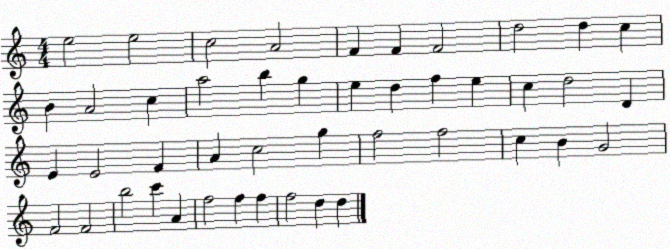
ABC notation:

X:1
T:
M:4/4
L:1/8
K:C
e4 e4 | c4 A4 | F2 F2 F4 | d4 d2 c2 |
B2 A4 c2 | a4 b2 g2 | e2 d2 f2 e2 | c2 d4 D2 |
E2 E4 F2 | A2 c4 g2 | f4 f4 | c2 B2 G4 |
F4 F4 | b4 c'2 A2 | f4 f2 f2 | f4 d2 d2 |]